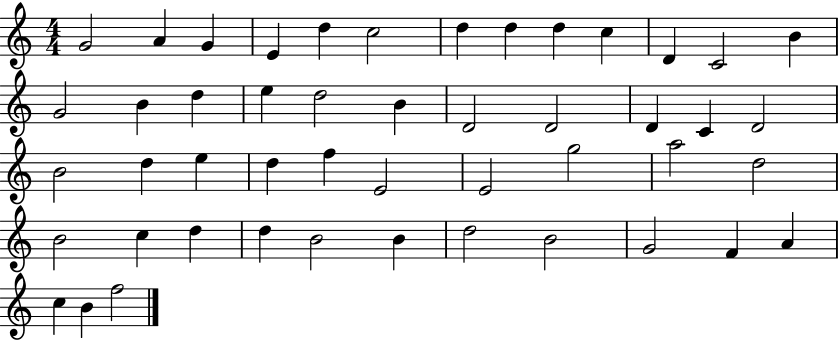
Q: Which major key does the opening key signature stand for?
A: C major